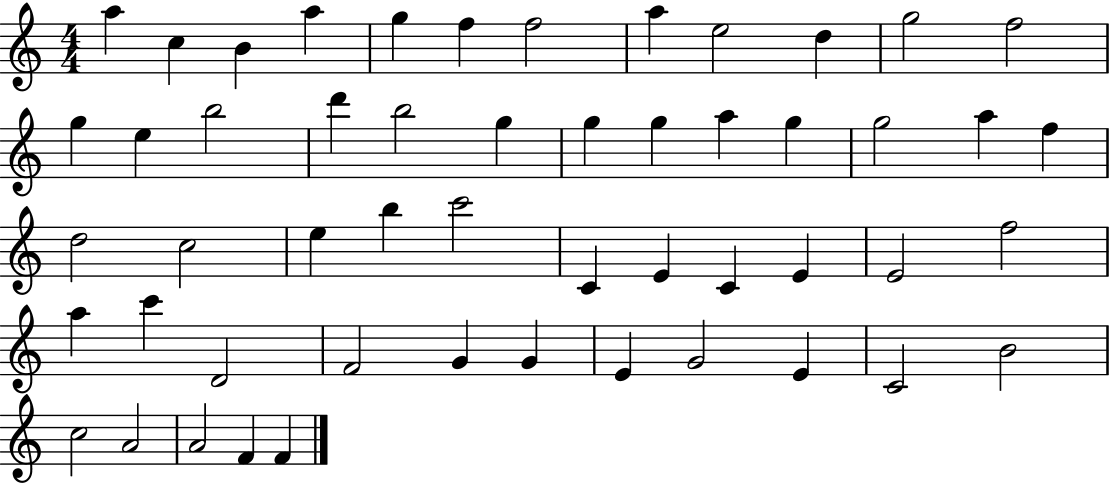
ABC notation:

X:1
T:
M:4/4
L:1/8
K:C
a2 c2 B2 a2 | g2 f2 f4 | a2 e4 d2 | g4 f4 |
g2 e2 b4 | d'2 b4 g2 | g2 g2 a2 g2 | g4 a2 f2 |
d4 c4 | e2 b2 c'4 | C2 E2 C2 E2 | E4 f4 |
a2 c'2 D4 | F4 G2 G2 | E2 G4 E2 | C4 B4 |
c4 A4 | A4 F2 F2 |]